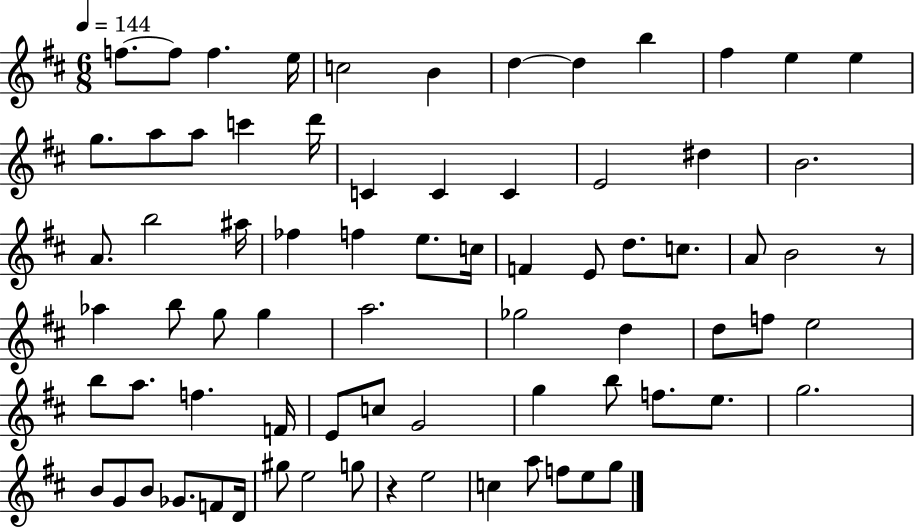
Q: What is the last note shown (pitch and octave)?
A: G5